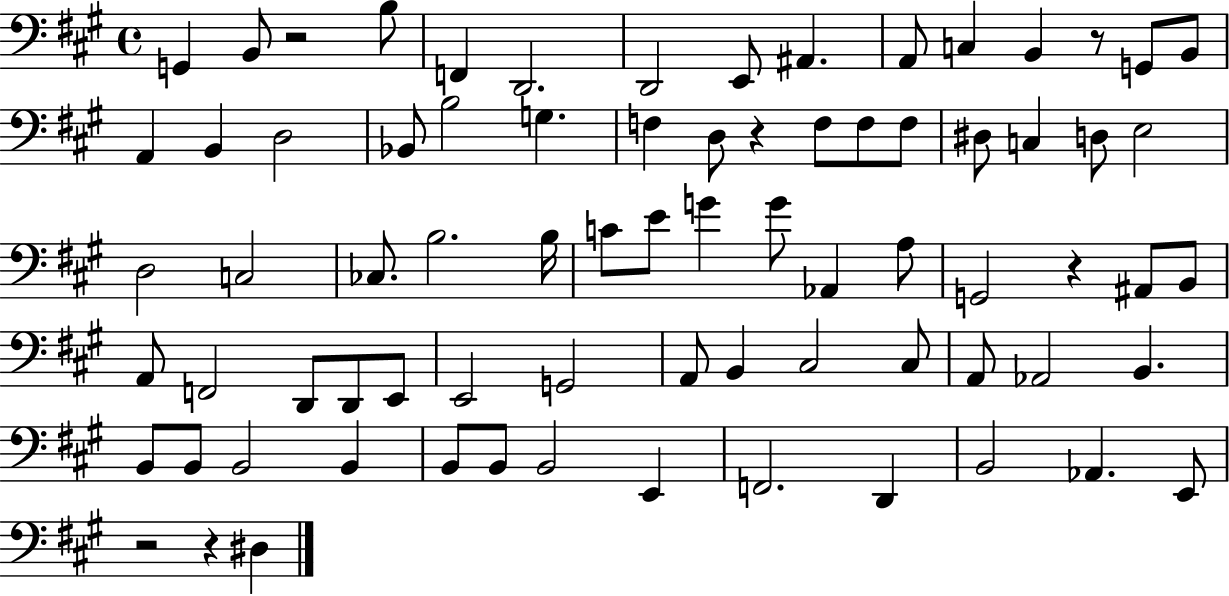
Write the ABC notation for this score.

X:1
T:
M:C
L:1/8
K:A clef=bass
=G,,2 B,, z4 B, | =F,,2 D,,6 | D,,4 E,, ^A,,3 | A,, =C,2 B,,2 z =G,, B,, |
A,,2 B,,2 D,4 | _B,, =B,4 =G,3 | =F,2 D, z2 =F, =F, =F, | ^D, =C,2 =D, E,4 |
D,4 =C,4 | _C,3/2 B,6 B,/2 | =C E =G2 =G _A,,2 =A, | =G,,4 z2 ^A,, B,, |
A,, =F,,4 D,, D,, E,, | E,,4 =G,,4 | A,, B,,2 C,4 C, | A,, _A,,4 B,,3 |
B,, B,, B,,4 B,,2 | B,, B,, B,,4 E,,2 | =F,,6 D,,2 | B,,4 _A,,3 E,, |
z4 z2 ^D,2 |]